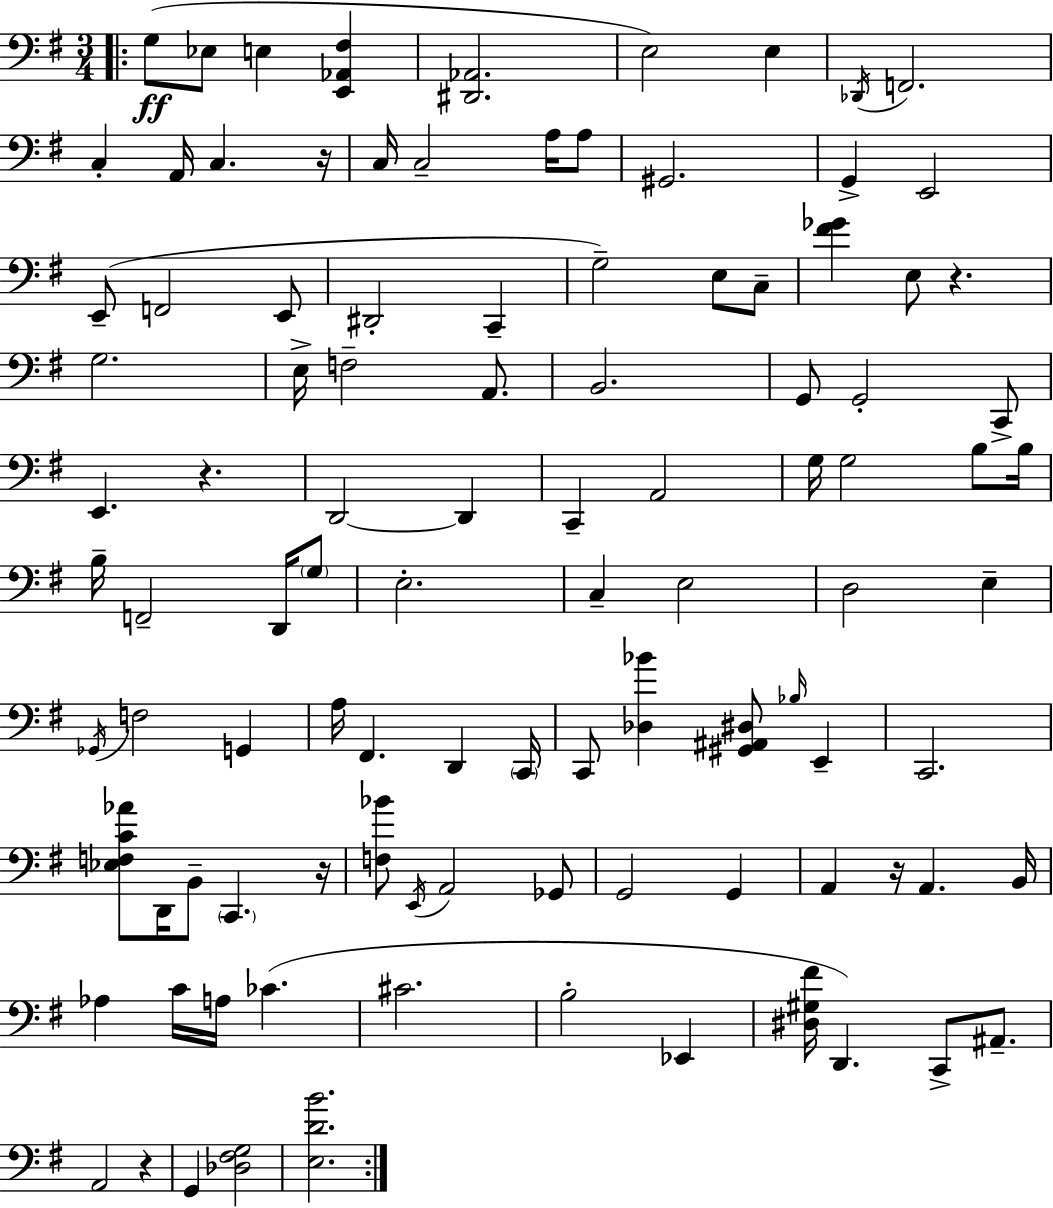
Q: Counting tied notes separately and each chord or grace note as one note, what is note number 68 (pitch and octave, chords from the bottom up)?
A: C2